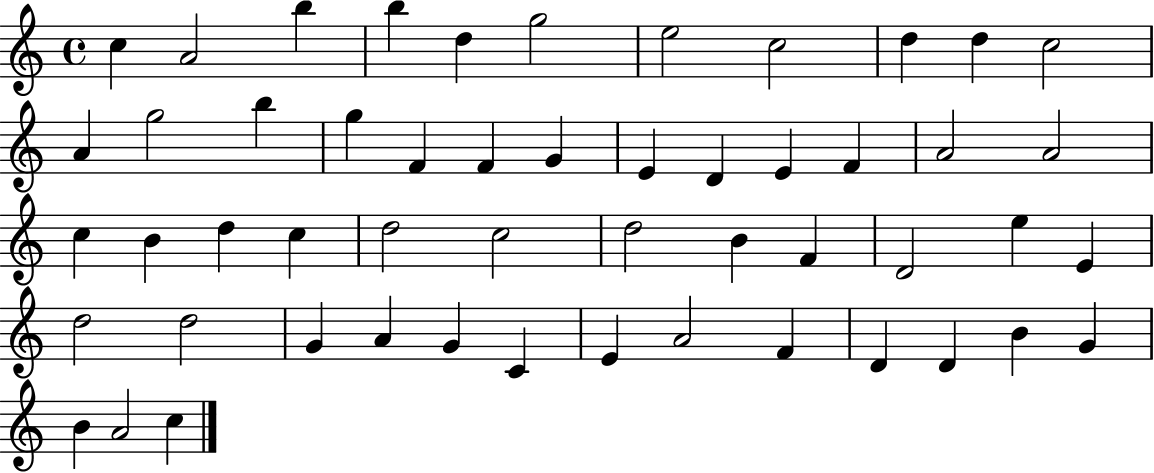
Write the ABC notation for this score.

X:1
T:
M:C
L:1/8
K:C
c2 A4 b2 | b2 d2 g4 | e4 c4 | d2 d2 c4 |
A2 g4 b2 | g2 F2 F2 G2 | E2 D2 E2 F2 | A4 A4 |
c2 B2 d2 c2 | d4 c4 | d4 B2 F2 | D4 e2 E2 |
d4 d4 | G2 A2 G2 C2 | E2 A4 F2 | D2 D2 B2 G2 |
B2 A4 c2 |]